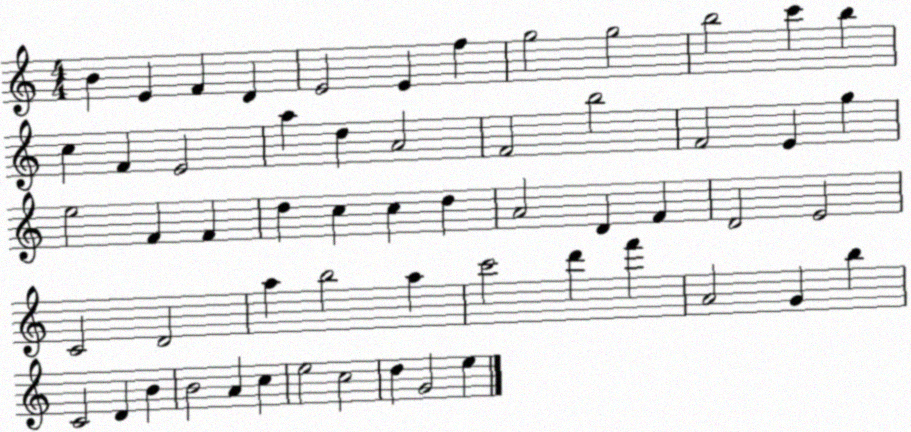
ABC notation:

X:1
T:
M:4/4
L:1/8
K:C
B2 E2 F2 D2 | E4 E2 f2 | g4 g4 | b4 c'2 b2 |
c2 F2 E4 | a2 d2 A4 | F4 b4 | F4 E2 g2 |
e4 F2 F2 | d2 c2 c2 d2 | A4 D2 F2 | D4 E4 |
C4 D4 | a2 b4 a2 | c'4 d'2 f'2 | A4 G2 b2 |
C4 D2 B2 | B4 A2 c2 | e4 c4 | d2 G4 e2 |]